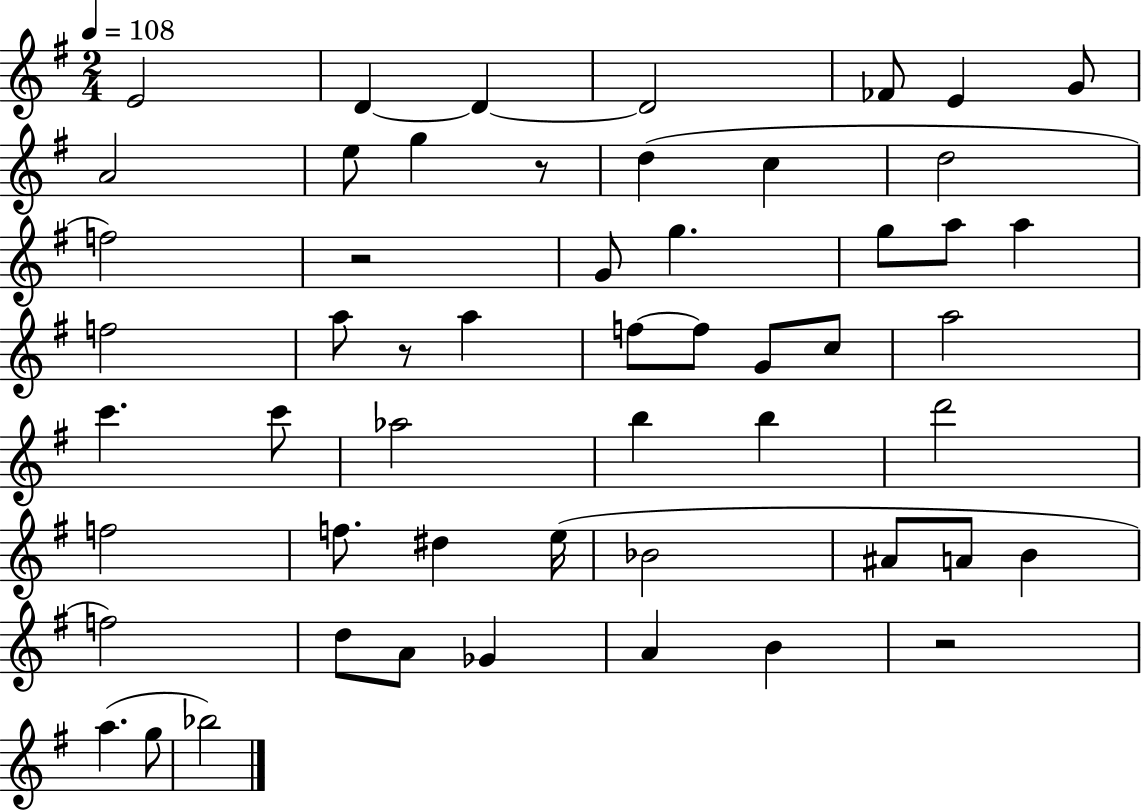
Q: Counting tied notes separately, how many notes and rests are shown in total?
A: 54